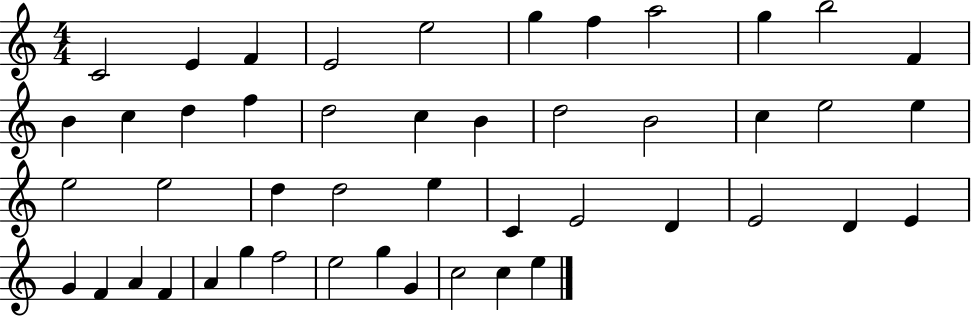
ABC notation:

X:1
T:
M:4/4
L:1/8
K:C
C4 E2 F2 | E4 e4 | g2 f2 a4 | g2 b4 F2 |
B2 c2 d2 f2 | d4 c2 B2 | d4 B4 | c2 e4 e2 |
e4 e4 | d2 d4 e2 | C2 E4 D2 | E4 D2 E2 |
G2 F2 A2 F2 | A2 g2 f4 | e4 g2 G2 | c4 c2 e2 |]